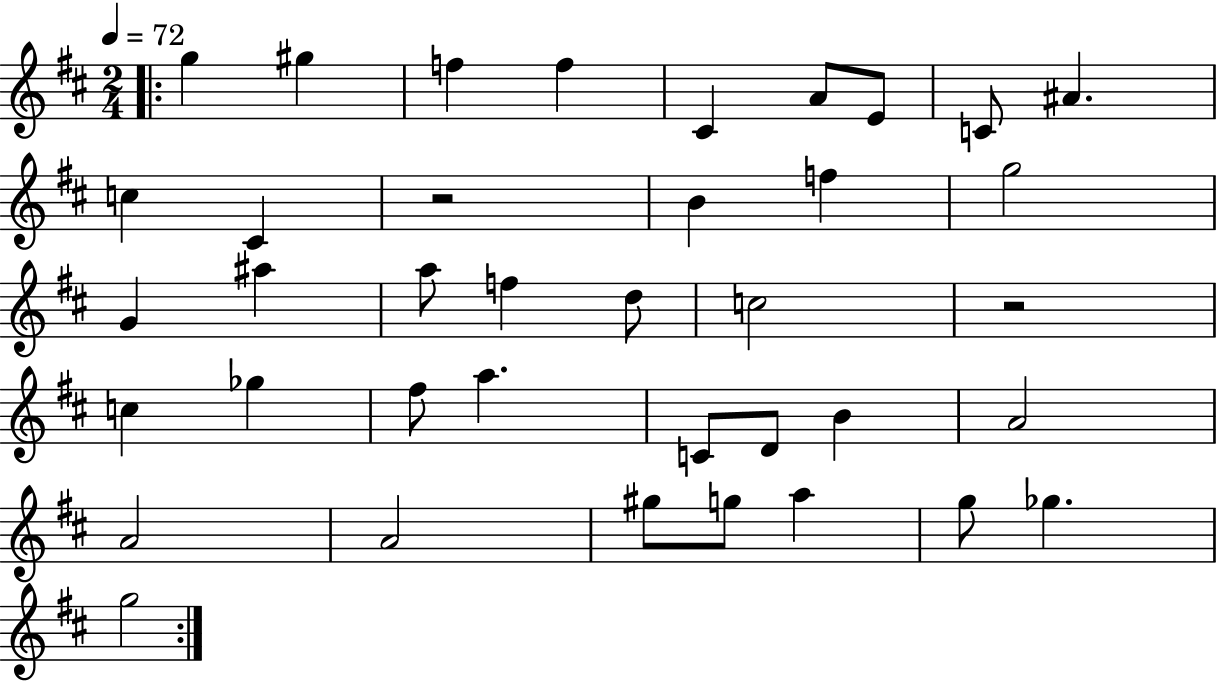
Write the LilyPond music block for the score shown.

{
  \clef treble
  \numericTimeSignature
  \time 2/4
  \key d \major
  \tempo 4 = 72
  \repeat volta 2 { \bar ".|:" g''4 gis''4 | f''4 f''4 | cis'4 a'8 e'8 | c'8 ais'4. | \break c''4 cis'4 | r2 | b'4 f''4 | g''2 | \break g'4 ais''4 | a''8 f''4 d''8 | c''2 | r2 | \break c''4 ges''4 | fis''8 a''4. | c'8 d'8 b'4 | a'2 | \break a'2 | a'2 | gis''8 g''8 a''4 | g''8 ges''4. | \break g''2 | }
}